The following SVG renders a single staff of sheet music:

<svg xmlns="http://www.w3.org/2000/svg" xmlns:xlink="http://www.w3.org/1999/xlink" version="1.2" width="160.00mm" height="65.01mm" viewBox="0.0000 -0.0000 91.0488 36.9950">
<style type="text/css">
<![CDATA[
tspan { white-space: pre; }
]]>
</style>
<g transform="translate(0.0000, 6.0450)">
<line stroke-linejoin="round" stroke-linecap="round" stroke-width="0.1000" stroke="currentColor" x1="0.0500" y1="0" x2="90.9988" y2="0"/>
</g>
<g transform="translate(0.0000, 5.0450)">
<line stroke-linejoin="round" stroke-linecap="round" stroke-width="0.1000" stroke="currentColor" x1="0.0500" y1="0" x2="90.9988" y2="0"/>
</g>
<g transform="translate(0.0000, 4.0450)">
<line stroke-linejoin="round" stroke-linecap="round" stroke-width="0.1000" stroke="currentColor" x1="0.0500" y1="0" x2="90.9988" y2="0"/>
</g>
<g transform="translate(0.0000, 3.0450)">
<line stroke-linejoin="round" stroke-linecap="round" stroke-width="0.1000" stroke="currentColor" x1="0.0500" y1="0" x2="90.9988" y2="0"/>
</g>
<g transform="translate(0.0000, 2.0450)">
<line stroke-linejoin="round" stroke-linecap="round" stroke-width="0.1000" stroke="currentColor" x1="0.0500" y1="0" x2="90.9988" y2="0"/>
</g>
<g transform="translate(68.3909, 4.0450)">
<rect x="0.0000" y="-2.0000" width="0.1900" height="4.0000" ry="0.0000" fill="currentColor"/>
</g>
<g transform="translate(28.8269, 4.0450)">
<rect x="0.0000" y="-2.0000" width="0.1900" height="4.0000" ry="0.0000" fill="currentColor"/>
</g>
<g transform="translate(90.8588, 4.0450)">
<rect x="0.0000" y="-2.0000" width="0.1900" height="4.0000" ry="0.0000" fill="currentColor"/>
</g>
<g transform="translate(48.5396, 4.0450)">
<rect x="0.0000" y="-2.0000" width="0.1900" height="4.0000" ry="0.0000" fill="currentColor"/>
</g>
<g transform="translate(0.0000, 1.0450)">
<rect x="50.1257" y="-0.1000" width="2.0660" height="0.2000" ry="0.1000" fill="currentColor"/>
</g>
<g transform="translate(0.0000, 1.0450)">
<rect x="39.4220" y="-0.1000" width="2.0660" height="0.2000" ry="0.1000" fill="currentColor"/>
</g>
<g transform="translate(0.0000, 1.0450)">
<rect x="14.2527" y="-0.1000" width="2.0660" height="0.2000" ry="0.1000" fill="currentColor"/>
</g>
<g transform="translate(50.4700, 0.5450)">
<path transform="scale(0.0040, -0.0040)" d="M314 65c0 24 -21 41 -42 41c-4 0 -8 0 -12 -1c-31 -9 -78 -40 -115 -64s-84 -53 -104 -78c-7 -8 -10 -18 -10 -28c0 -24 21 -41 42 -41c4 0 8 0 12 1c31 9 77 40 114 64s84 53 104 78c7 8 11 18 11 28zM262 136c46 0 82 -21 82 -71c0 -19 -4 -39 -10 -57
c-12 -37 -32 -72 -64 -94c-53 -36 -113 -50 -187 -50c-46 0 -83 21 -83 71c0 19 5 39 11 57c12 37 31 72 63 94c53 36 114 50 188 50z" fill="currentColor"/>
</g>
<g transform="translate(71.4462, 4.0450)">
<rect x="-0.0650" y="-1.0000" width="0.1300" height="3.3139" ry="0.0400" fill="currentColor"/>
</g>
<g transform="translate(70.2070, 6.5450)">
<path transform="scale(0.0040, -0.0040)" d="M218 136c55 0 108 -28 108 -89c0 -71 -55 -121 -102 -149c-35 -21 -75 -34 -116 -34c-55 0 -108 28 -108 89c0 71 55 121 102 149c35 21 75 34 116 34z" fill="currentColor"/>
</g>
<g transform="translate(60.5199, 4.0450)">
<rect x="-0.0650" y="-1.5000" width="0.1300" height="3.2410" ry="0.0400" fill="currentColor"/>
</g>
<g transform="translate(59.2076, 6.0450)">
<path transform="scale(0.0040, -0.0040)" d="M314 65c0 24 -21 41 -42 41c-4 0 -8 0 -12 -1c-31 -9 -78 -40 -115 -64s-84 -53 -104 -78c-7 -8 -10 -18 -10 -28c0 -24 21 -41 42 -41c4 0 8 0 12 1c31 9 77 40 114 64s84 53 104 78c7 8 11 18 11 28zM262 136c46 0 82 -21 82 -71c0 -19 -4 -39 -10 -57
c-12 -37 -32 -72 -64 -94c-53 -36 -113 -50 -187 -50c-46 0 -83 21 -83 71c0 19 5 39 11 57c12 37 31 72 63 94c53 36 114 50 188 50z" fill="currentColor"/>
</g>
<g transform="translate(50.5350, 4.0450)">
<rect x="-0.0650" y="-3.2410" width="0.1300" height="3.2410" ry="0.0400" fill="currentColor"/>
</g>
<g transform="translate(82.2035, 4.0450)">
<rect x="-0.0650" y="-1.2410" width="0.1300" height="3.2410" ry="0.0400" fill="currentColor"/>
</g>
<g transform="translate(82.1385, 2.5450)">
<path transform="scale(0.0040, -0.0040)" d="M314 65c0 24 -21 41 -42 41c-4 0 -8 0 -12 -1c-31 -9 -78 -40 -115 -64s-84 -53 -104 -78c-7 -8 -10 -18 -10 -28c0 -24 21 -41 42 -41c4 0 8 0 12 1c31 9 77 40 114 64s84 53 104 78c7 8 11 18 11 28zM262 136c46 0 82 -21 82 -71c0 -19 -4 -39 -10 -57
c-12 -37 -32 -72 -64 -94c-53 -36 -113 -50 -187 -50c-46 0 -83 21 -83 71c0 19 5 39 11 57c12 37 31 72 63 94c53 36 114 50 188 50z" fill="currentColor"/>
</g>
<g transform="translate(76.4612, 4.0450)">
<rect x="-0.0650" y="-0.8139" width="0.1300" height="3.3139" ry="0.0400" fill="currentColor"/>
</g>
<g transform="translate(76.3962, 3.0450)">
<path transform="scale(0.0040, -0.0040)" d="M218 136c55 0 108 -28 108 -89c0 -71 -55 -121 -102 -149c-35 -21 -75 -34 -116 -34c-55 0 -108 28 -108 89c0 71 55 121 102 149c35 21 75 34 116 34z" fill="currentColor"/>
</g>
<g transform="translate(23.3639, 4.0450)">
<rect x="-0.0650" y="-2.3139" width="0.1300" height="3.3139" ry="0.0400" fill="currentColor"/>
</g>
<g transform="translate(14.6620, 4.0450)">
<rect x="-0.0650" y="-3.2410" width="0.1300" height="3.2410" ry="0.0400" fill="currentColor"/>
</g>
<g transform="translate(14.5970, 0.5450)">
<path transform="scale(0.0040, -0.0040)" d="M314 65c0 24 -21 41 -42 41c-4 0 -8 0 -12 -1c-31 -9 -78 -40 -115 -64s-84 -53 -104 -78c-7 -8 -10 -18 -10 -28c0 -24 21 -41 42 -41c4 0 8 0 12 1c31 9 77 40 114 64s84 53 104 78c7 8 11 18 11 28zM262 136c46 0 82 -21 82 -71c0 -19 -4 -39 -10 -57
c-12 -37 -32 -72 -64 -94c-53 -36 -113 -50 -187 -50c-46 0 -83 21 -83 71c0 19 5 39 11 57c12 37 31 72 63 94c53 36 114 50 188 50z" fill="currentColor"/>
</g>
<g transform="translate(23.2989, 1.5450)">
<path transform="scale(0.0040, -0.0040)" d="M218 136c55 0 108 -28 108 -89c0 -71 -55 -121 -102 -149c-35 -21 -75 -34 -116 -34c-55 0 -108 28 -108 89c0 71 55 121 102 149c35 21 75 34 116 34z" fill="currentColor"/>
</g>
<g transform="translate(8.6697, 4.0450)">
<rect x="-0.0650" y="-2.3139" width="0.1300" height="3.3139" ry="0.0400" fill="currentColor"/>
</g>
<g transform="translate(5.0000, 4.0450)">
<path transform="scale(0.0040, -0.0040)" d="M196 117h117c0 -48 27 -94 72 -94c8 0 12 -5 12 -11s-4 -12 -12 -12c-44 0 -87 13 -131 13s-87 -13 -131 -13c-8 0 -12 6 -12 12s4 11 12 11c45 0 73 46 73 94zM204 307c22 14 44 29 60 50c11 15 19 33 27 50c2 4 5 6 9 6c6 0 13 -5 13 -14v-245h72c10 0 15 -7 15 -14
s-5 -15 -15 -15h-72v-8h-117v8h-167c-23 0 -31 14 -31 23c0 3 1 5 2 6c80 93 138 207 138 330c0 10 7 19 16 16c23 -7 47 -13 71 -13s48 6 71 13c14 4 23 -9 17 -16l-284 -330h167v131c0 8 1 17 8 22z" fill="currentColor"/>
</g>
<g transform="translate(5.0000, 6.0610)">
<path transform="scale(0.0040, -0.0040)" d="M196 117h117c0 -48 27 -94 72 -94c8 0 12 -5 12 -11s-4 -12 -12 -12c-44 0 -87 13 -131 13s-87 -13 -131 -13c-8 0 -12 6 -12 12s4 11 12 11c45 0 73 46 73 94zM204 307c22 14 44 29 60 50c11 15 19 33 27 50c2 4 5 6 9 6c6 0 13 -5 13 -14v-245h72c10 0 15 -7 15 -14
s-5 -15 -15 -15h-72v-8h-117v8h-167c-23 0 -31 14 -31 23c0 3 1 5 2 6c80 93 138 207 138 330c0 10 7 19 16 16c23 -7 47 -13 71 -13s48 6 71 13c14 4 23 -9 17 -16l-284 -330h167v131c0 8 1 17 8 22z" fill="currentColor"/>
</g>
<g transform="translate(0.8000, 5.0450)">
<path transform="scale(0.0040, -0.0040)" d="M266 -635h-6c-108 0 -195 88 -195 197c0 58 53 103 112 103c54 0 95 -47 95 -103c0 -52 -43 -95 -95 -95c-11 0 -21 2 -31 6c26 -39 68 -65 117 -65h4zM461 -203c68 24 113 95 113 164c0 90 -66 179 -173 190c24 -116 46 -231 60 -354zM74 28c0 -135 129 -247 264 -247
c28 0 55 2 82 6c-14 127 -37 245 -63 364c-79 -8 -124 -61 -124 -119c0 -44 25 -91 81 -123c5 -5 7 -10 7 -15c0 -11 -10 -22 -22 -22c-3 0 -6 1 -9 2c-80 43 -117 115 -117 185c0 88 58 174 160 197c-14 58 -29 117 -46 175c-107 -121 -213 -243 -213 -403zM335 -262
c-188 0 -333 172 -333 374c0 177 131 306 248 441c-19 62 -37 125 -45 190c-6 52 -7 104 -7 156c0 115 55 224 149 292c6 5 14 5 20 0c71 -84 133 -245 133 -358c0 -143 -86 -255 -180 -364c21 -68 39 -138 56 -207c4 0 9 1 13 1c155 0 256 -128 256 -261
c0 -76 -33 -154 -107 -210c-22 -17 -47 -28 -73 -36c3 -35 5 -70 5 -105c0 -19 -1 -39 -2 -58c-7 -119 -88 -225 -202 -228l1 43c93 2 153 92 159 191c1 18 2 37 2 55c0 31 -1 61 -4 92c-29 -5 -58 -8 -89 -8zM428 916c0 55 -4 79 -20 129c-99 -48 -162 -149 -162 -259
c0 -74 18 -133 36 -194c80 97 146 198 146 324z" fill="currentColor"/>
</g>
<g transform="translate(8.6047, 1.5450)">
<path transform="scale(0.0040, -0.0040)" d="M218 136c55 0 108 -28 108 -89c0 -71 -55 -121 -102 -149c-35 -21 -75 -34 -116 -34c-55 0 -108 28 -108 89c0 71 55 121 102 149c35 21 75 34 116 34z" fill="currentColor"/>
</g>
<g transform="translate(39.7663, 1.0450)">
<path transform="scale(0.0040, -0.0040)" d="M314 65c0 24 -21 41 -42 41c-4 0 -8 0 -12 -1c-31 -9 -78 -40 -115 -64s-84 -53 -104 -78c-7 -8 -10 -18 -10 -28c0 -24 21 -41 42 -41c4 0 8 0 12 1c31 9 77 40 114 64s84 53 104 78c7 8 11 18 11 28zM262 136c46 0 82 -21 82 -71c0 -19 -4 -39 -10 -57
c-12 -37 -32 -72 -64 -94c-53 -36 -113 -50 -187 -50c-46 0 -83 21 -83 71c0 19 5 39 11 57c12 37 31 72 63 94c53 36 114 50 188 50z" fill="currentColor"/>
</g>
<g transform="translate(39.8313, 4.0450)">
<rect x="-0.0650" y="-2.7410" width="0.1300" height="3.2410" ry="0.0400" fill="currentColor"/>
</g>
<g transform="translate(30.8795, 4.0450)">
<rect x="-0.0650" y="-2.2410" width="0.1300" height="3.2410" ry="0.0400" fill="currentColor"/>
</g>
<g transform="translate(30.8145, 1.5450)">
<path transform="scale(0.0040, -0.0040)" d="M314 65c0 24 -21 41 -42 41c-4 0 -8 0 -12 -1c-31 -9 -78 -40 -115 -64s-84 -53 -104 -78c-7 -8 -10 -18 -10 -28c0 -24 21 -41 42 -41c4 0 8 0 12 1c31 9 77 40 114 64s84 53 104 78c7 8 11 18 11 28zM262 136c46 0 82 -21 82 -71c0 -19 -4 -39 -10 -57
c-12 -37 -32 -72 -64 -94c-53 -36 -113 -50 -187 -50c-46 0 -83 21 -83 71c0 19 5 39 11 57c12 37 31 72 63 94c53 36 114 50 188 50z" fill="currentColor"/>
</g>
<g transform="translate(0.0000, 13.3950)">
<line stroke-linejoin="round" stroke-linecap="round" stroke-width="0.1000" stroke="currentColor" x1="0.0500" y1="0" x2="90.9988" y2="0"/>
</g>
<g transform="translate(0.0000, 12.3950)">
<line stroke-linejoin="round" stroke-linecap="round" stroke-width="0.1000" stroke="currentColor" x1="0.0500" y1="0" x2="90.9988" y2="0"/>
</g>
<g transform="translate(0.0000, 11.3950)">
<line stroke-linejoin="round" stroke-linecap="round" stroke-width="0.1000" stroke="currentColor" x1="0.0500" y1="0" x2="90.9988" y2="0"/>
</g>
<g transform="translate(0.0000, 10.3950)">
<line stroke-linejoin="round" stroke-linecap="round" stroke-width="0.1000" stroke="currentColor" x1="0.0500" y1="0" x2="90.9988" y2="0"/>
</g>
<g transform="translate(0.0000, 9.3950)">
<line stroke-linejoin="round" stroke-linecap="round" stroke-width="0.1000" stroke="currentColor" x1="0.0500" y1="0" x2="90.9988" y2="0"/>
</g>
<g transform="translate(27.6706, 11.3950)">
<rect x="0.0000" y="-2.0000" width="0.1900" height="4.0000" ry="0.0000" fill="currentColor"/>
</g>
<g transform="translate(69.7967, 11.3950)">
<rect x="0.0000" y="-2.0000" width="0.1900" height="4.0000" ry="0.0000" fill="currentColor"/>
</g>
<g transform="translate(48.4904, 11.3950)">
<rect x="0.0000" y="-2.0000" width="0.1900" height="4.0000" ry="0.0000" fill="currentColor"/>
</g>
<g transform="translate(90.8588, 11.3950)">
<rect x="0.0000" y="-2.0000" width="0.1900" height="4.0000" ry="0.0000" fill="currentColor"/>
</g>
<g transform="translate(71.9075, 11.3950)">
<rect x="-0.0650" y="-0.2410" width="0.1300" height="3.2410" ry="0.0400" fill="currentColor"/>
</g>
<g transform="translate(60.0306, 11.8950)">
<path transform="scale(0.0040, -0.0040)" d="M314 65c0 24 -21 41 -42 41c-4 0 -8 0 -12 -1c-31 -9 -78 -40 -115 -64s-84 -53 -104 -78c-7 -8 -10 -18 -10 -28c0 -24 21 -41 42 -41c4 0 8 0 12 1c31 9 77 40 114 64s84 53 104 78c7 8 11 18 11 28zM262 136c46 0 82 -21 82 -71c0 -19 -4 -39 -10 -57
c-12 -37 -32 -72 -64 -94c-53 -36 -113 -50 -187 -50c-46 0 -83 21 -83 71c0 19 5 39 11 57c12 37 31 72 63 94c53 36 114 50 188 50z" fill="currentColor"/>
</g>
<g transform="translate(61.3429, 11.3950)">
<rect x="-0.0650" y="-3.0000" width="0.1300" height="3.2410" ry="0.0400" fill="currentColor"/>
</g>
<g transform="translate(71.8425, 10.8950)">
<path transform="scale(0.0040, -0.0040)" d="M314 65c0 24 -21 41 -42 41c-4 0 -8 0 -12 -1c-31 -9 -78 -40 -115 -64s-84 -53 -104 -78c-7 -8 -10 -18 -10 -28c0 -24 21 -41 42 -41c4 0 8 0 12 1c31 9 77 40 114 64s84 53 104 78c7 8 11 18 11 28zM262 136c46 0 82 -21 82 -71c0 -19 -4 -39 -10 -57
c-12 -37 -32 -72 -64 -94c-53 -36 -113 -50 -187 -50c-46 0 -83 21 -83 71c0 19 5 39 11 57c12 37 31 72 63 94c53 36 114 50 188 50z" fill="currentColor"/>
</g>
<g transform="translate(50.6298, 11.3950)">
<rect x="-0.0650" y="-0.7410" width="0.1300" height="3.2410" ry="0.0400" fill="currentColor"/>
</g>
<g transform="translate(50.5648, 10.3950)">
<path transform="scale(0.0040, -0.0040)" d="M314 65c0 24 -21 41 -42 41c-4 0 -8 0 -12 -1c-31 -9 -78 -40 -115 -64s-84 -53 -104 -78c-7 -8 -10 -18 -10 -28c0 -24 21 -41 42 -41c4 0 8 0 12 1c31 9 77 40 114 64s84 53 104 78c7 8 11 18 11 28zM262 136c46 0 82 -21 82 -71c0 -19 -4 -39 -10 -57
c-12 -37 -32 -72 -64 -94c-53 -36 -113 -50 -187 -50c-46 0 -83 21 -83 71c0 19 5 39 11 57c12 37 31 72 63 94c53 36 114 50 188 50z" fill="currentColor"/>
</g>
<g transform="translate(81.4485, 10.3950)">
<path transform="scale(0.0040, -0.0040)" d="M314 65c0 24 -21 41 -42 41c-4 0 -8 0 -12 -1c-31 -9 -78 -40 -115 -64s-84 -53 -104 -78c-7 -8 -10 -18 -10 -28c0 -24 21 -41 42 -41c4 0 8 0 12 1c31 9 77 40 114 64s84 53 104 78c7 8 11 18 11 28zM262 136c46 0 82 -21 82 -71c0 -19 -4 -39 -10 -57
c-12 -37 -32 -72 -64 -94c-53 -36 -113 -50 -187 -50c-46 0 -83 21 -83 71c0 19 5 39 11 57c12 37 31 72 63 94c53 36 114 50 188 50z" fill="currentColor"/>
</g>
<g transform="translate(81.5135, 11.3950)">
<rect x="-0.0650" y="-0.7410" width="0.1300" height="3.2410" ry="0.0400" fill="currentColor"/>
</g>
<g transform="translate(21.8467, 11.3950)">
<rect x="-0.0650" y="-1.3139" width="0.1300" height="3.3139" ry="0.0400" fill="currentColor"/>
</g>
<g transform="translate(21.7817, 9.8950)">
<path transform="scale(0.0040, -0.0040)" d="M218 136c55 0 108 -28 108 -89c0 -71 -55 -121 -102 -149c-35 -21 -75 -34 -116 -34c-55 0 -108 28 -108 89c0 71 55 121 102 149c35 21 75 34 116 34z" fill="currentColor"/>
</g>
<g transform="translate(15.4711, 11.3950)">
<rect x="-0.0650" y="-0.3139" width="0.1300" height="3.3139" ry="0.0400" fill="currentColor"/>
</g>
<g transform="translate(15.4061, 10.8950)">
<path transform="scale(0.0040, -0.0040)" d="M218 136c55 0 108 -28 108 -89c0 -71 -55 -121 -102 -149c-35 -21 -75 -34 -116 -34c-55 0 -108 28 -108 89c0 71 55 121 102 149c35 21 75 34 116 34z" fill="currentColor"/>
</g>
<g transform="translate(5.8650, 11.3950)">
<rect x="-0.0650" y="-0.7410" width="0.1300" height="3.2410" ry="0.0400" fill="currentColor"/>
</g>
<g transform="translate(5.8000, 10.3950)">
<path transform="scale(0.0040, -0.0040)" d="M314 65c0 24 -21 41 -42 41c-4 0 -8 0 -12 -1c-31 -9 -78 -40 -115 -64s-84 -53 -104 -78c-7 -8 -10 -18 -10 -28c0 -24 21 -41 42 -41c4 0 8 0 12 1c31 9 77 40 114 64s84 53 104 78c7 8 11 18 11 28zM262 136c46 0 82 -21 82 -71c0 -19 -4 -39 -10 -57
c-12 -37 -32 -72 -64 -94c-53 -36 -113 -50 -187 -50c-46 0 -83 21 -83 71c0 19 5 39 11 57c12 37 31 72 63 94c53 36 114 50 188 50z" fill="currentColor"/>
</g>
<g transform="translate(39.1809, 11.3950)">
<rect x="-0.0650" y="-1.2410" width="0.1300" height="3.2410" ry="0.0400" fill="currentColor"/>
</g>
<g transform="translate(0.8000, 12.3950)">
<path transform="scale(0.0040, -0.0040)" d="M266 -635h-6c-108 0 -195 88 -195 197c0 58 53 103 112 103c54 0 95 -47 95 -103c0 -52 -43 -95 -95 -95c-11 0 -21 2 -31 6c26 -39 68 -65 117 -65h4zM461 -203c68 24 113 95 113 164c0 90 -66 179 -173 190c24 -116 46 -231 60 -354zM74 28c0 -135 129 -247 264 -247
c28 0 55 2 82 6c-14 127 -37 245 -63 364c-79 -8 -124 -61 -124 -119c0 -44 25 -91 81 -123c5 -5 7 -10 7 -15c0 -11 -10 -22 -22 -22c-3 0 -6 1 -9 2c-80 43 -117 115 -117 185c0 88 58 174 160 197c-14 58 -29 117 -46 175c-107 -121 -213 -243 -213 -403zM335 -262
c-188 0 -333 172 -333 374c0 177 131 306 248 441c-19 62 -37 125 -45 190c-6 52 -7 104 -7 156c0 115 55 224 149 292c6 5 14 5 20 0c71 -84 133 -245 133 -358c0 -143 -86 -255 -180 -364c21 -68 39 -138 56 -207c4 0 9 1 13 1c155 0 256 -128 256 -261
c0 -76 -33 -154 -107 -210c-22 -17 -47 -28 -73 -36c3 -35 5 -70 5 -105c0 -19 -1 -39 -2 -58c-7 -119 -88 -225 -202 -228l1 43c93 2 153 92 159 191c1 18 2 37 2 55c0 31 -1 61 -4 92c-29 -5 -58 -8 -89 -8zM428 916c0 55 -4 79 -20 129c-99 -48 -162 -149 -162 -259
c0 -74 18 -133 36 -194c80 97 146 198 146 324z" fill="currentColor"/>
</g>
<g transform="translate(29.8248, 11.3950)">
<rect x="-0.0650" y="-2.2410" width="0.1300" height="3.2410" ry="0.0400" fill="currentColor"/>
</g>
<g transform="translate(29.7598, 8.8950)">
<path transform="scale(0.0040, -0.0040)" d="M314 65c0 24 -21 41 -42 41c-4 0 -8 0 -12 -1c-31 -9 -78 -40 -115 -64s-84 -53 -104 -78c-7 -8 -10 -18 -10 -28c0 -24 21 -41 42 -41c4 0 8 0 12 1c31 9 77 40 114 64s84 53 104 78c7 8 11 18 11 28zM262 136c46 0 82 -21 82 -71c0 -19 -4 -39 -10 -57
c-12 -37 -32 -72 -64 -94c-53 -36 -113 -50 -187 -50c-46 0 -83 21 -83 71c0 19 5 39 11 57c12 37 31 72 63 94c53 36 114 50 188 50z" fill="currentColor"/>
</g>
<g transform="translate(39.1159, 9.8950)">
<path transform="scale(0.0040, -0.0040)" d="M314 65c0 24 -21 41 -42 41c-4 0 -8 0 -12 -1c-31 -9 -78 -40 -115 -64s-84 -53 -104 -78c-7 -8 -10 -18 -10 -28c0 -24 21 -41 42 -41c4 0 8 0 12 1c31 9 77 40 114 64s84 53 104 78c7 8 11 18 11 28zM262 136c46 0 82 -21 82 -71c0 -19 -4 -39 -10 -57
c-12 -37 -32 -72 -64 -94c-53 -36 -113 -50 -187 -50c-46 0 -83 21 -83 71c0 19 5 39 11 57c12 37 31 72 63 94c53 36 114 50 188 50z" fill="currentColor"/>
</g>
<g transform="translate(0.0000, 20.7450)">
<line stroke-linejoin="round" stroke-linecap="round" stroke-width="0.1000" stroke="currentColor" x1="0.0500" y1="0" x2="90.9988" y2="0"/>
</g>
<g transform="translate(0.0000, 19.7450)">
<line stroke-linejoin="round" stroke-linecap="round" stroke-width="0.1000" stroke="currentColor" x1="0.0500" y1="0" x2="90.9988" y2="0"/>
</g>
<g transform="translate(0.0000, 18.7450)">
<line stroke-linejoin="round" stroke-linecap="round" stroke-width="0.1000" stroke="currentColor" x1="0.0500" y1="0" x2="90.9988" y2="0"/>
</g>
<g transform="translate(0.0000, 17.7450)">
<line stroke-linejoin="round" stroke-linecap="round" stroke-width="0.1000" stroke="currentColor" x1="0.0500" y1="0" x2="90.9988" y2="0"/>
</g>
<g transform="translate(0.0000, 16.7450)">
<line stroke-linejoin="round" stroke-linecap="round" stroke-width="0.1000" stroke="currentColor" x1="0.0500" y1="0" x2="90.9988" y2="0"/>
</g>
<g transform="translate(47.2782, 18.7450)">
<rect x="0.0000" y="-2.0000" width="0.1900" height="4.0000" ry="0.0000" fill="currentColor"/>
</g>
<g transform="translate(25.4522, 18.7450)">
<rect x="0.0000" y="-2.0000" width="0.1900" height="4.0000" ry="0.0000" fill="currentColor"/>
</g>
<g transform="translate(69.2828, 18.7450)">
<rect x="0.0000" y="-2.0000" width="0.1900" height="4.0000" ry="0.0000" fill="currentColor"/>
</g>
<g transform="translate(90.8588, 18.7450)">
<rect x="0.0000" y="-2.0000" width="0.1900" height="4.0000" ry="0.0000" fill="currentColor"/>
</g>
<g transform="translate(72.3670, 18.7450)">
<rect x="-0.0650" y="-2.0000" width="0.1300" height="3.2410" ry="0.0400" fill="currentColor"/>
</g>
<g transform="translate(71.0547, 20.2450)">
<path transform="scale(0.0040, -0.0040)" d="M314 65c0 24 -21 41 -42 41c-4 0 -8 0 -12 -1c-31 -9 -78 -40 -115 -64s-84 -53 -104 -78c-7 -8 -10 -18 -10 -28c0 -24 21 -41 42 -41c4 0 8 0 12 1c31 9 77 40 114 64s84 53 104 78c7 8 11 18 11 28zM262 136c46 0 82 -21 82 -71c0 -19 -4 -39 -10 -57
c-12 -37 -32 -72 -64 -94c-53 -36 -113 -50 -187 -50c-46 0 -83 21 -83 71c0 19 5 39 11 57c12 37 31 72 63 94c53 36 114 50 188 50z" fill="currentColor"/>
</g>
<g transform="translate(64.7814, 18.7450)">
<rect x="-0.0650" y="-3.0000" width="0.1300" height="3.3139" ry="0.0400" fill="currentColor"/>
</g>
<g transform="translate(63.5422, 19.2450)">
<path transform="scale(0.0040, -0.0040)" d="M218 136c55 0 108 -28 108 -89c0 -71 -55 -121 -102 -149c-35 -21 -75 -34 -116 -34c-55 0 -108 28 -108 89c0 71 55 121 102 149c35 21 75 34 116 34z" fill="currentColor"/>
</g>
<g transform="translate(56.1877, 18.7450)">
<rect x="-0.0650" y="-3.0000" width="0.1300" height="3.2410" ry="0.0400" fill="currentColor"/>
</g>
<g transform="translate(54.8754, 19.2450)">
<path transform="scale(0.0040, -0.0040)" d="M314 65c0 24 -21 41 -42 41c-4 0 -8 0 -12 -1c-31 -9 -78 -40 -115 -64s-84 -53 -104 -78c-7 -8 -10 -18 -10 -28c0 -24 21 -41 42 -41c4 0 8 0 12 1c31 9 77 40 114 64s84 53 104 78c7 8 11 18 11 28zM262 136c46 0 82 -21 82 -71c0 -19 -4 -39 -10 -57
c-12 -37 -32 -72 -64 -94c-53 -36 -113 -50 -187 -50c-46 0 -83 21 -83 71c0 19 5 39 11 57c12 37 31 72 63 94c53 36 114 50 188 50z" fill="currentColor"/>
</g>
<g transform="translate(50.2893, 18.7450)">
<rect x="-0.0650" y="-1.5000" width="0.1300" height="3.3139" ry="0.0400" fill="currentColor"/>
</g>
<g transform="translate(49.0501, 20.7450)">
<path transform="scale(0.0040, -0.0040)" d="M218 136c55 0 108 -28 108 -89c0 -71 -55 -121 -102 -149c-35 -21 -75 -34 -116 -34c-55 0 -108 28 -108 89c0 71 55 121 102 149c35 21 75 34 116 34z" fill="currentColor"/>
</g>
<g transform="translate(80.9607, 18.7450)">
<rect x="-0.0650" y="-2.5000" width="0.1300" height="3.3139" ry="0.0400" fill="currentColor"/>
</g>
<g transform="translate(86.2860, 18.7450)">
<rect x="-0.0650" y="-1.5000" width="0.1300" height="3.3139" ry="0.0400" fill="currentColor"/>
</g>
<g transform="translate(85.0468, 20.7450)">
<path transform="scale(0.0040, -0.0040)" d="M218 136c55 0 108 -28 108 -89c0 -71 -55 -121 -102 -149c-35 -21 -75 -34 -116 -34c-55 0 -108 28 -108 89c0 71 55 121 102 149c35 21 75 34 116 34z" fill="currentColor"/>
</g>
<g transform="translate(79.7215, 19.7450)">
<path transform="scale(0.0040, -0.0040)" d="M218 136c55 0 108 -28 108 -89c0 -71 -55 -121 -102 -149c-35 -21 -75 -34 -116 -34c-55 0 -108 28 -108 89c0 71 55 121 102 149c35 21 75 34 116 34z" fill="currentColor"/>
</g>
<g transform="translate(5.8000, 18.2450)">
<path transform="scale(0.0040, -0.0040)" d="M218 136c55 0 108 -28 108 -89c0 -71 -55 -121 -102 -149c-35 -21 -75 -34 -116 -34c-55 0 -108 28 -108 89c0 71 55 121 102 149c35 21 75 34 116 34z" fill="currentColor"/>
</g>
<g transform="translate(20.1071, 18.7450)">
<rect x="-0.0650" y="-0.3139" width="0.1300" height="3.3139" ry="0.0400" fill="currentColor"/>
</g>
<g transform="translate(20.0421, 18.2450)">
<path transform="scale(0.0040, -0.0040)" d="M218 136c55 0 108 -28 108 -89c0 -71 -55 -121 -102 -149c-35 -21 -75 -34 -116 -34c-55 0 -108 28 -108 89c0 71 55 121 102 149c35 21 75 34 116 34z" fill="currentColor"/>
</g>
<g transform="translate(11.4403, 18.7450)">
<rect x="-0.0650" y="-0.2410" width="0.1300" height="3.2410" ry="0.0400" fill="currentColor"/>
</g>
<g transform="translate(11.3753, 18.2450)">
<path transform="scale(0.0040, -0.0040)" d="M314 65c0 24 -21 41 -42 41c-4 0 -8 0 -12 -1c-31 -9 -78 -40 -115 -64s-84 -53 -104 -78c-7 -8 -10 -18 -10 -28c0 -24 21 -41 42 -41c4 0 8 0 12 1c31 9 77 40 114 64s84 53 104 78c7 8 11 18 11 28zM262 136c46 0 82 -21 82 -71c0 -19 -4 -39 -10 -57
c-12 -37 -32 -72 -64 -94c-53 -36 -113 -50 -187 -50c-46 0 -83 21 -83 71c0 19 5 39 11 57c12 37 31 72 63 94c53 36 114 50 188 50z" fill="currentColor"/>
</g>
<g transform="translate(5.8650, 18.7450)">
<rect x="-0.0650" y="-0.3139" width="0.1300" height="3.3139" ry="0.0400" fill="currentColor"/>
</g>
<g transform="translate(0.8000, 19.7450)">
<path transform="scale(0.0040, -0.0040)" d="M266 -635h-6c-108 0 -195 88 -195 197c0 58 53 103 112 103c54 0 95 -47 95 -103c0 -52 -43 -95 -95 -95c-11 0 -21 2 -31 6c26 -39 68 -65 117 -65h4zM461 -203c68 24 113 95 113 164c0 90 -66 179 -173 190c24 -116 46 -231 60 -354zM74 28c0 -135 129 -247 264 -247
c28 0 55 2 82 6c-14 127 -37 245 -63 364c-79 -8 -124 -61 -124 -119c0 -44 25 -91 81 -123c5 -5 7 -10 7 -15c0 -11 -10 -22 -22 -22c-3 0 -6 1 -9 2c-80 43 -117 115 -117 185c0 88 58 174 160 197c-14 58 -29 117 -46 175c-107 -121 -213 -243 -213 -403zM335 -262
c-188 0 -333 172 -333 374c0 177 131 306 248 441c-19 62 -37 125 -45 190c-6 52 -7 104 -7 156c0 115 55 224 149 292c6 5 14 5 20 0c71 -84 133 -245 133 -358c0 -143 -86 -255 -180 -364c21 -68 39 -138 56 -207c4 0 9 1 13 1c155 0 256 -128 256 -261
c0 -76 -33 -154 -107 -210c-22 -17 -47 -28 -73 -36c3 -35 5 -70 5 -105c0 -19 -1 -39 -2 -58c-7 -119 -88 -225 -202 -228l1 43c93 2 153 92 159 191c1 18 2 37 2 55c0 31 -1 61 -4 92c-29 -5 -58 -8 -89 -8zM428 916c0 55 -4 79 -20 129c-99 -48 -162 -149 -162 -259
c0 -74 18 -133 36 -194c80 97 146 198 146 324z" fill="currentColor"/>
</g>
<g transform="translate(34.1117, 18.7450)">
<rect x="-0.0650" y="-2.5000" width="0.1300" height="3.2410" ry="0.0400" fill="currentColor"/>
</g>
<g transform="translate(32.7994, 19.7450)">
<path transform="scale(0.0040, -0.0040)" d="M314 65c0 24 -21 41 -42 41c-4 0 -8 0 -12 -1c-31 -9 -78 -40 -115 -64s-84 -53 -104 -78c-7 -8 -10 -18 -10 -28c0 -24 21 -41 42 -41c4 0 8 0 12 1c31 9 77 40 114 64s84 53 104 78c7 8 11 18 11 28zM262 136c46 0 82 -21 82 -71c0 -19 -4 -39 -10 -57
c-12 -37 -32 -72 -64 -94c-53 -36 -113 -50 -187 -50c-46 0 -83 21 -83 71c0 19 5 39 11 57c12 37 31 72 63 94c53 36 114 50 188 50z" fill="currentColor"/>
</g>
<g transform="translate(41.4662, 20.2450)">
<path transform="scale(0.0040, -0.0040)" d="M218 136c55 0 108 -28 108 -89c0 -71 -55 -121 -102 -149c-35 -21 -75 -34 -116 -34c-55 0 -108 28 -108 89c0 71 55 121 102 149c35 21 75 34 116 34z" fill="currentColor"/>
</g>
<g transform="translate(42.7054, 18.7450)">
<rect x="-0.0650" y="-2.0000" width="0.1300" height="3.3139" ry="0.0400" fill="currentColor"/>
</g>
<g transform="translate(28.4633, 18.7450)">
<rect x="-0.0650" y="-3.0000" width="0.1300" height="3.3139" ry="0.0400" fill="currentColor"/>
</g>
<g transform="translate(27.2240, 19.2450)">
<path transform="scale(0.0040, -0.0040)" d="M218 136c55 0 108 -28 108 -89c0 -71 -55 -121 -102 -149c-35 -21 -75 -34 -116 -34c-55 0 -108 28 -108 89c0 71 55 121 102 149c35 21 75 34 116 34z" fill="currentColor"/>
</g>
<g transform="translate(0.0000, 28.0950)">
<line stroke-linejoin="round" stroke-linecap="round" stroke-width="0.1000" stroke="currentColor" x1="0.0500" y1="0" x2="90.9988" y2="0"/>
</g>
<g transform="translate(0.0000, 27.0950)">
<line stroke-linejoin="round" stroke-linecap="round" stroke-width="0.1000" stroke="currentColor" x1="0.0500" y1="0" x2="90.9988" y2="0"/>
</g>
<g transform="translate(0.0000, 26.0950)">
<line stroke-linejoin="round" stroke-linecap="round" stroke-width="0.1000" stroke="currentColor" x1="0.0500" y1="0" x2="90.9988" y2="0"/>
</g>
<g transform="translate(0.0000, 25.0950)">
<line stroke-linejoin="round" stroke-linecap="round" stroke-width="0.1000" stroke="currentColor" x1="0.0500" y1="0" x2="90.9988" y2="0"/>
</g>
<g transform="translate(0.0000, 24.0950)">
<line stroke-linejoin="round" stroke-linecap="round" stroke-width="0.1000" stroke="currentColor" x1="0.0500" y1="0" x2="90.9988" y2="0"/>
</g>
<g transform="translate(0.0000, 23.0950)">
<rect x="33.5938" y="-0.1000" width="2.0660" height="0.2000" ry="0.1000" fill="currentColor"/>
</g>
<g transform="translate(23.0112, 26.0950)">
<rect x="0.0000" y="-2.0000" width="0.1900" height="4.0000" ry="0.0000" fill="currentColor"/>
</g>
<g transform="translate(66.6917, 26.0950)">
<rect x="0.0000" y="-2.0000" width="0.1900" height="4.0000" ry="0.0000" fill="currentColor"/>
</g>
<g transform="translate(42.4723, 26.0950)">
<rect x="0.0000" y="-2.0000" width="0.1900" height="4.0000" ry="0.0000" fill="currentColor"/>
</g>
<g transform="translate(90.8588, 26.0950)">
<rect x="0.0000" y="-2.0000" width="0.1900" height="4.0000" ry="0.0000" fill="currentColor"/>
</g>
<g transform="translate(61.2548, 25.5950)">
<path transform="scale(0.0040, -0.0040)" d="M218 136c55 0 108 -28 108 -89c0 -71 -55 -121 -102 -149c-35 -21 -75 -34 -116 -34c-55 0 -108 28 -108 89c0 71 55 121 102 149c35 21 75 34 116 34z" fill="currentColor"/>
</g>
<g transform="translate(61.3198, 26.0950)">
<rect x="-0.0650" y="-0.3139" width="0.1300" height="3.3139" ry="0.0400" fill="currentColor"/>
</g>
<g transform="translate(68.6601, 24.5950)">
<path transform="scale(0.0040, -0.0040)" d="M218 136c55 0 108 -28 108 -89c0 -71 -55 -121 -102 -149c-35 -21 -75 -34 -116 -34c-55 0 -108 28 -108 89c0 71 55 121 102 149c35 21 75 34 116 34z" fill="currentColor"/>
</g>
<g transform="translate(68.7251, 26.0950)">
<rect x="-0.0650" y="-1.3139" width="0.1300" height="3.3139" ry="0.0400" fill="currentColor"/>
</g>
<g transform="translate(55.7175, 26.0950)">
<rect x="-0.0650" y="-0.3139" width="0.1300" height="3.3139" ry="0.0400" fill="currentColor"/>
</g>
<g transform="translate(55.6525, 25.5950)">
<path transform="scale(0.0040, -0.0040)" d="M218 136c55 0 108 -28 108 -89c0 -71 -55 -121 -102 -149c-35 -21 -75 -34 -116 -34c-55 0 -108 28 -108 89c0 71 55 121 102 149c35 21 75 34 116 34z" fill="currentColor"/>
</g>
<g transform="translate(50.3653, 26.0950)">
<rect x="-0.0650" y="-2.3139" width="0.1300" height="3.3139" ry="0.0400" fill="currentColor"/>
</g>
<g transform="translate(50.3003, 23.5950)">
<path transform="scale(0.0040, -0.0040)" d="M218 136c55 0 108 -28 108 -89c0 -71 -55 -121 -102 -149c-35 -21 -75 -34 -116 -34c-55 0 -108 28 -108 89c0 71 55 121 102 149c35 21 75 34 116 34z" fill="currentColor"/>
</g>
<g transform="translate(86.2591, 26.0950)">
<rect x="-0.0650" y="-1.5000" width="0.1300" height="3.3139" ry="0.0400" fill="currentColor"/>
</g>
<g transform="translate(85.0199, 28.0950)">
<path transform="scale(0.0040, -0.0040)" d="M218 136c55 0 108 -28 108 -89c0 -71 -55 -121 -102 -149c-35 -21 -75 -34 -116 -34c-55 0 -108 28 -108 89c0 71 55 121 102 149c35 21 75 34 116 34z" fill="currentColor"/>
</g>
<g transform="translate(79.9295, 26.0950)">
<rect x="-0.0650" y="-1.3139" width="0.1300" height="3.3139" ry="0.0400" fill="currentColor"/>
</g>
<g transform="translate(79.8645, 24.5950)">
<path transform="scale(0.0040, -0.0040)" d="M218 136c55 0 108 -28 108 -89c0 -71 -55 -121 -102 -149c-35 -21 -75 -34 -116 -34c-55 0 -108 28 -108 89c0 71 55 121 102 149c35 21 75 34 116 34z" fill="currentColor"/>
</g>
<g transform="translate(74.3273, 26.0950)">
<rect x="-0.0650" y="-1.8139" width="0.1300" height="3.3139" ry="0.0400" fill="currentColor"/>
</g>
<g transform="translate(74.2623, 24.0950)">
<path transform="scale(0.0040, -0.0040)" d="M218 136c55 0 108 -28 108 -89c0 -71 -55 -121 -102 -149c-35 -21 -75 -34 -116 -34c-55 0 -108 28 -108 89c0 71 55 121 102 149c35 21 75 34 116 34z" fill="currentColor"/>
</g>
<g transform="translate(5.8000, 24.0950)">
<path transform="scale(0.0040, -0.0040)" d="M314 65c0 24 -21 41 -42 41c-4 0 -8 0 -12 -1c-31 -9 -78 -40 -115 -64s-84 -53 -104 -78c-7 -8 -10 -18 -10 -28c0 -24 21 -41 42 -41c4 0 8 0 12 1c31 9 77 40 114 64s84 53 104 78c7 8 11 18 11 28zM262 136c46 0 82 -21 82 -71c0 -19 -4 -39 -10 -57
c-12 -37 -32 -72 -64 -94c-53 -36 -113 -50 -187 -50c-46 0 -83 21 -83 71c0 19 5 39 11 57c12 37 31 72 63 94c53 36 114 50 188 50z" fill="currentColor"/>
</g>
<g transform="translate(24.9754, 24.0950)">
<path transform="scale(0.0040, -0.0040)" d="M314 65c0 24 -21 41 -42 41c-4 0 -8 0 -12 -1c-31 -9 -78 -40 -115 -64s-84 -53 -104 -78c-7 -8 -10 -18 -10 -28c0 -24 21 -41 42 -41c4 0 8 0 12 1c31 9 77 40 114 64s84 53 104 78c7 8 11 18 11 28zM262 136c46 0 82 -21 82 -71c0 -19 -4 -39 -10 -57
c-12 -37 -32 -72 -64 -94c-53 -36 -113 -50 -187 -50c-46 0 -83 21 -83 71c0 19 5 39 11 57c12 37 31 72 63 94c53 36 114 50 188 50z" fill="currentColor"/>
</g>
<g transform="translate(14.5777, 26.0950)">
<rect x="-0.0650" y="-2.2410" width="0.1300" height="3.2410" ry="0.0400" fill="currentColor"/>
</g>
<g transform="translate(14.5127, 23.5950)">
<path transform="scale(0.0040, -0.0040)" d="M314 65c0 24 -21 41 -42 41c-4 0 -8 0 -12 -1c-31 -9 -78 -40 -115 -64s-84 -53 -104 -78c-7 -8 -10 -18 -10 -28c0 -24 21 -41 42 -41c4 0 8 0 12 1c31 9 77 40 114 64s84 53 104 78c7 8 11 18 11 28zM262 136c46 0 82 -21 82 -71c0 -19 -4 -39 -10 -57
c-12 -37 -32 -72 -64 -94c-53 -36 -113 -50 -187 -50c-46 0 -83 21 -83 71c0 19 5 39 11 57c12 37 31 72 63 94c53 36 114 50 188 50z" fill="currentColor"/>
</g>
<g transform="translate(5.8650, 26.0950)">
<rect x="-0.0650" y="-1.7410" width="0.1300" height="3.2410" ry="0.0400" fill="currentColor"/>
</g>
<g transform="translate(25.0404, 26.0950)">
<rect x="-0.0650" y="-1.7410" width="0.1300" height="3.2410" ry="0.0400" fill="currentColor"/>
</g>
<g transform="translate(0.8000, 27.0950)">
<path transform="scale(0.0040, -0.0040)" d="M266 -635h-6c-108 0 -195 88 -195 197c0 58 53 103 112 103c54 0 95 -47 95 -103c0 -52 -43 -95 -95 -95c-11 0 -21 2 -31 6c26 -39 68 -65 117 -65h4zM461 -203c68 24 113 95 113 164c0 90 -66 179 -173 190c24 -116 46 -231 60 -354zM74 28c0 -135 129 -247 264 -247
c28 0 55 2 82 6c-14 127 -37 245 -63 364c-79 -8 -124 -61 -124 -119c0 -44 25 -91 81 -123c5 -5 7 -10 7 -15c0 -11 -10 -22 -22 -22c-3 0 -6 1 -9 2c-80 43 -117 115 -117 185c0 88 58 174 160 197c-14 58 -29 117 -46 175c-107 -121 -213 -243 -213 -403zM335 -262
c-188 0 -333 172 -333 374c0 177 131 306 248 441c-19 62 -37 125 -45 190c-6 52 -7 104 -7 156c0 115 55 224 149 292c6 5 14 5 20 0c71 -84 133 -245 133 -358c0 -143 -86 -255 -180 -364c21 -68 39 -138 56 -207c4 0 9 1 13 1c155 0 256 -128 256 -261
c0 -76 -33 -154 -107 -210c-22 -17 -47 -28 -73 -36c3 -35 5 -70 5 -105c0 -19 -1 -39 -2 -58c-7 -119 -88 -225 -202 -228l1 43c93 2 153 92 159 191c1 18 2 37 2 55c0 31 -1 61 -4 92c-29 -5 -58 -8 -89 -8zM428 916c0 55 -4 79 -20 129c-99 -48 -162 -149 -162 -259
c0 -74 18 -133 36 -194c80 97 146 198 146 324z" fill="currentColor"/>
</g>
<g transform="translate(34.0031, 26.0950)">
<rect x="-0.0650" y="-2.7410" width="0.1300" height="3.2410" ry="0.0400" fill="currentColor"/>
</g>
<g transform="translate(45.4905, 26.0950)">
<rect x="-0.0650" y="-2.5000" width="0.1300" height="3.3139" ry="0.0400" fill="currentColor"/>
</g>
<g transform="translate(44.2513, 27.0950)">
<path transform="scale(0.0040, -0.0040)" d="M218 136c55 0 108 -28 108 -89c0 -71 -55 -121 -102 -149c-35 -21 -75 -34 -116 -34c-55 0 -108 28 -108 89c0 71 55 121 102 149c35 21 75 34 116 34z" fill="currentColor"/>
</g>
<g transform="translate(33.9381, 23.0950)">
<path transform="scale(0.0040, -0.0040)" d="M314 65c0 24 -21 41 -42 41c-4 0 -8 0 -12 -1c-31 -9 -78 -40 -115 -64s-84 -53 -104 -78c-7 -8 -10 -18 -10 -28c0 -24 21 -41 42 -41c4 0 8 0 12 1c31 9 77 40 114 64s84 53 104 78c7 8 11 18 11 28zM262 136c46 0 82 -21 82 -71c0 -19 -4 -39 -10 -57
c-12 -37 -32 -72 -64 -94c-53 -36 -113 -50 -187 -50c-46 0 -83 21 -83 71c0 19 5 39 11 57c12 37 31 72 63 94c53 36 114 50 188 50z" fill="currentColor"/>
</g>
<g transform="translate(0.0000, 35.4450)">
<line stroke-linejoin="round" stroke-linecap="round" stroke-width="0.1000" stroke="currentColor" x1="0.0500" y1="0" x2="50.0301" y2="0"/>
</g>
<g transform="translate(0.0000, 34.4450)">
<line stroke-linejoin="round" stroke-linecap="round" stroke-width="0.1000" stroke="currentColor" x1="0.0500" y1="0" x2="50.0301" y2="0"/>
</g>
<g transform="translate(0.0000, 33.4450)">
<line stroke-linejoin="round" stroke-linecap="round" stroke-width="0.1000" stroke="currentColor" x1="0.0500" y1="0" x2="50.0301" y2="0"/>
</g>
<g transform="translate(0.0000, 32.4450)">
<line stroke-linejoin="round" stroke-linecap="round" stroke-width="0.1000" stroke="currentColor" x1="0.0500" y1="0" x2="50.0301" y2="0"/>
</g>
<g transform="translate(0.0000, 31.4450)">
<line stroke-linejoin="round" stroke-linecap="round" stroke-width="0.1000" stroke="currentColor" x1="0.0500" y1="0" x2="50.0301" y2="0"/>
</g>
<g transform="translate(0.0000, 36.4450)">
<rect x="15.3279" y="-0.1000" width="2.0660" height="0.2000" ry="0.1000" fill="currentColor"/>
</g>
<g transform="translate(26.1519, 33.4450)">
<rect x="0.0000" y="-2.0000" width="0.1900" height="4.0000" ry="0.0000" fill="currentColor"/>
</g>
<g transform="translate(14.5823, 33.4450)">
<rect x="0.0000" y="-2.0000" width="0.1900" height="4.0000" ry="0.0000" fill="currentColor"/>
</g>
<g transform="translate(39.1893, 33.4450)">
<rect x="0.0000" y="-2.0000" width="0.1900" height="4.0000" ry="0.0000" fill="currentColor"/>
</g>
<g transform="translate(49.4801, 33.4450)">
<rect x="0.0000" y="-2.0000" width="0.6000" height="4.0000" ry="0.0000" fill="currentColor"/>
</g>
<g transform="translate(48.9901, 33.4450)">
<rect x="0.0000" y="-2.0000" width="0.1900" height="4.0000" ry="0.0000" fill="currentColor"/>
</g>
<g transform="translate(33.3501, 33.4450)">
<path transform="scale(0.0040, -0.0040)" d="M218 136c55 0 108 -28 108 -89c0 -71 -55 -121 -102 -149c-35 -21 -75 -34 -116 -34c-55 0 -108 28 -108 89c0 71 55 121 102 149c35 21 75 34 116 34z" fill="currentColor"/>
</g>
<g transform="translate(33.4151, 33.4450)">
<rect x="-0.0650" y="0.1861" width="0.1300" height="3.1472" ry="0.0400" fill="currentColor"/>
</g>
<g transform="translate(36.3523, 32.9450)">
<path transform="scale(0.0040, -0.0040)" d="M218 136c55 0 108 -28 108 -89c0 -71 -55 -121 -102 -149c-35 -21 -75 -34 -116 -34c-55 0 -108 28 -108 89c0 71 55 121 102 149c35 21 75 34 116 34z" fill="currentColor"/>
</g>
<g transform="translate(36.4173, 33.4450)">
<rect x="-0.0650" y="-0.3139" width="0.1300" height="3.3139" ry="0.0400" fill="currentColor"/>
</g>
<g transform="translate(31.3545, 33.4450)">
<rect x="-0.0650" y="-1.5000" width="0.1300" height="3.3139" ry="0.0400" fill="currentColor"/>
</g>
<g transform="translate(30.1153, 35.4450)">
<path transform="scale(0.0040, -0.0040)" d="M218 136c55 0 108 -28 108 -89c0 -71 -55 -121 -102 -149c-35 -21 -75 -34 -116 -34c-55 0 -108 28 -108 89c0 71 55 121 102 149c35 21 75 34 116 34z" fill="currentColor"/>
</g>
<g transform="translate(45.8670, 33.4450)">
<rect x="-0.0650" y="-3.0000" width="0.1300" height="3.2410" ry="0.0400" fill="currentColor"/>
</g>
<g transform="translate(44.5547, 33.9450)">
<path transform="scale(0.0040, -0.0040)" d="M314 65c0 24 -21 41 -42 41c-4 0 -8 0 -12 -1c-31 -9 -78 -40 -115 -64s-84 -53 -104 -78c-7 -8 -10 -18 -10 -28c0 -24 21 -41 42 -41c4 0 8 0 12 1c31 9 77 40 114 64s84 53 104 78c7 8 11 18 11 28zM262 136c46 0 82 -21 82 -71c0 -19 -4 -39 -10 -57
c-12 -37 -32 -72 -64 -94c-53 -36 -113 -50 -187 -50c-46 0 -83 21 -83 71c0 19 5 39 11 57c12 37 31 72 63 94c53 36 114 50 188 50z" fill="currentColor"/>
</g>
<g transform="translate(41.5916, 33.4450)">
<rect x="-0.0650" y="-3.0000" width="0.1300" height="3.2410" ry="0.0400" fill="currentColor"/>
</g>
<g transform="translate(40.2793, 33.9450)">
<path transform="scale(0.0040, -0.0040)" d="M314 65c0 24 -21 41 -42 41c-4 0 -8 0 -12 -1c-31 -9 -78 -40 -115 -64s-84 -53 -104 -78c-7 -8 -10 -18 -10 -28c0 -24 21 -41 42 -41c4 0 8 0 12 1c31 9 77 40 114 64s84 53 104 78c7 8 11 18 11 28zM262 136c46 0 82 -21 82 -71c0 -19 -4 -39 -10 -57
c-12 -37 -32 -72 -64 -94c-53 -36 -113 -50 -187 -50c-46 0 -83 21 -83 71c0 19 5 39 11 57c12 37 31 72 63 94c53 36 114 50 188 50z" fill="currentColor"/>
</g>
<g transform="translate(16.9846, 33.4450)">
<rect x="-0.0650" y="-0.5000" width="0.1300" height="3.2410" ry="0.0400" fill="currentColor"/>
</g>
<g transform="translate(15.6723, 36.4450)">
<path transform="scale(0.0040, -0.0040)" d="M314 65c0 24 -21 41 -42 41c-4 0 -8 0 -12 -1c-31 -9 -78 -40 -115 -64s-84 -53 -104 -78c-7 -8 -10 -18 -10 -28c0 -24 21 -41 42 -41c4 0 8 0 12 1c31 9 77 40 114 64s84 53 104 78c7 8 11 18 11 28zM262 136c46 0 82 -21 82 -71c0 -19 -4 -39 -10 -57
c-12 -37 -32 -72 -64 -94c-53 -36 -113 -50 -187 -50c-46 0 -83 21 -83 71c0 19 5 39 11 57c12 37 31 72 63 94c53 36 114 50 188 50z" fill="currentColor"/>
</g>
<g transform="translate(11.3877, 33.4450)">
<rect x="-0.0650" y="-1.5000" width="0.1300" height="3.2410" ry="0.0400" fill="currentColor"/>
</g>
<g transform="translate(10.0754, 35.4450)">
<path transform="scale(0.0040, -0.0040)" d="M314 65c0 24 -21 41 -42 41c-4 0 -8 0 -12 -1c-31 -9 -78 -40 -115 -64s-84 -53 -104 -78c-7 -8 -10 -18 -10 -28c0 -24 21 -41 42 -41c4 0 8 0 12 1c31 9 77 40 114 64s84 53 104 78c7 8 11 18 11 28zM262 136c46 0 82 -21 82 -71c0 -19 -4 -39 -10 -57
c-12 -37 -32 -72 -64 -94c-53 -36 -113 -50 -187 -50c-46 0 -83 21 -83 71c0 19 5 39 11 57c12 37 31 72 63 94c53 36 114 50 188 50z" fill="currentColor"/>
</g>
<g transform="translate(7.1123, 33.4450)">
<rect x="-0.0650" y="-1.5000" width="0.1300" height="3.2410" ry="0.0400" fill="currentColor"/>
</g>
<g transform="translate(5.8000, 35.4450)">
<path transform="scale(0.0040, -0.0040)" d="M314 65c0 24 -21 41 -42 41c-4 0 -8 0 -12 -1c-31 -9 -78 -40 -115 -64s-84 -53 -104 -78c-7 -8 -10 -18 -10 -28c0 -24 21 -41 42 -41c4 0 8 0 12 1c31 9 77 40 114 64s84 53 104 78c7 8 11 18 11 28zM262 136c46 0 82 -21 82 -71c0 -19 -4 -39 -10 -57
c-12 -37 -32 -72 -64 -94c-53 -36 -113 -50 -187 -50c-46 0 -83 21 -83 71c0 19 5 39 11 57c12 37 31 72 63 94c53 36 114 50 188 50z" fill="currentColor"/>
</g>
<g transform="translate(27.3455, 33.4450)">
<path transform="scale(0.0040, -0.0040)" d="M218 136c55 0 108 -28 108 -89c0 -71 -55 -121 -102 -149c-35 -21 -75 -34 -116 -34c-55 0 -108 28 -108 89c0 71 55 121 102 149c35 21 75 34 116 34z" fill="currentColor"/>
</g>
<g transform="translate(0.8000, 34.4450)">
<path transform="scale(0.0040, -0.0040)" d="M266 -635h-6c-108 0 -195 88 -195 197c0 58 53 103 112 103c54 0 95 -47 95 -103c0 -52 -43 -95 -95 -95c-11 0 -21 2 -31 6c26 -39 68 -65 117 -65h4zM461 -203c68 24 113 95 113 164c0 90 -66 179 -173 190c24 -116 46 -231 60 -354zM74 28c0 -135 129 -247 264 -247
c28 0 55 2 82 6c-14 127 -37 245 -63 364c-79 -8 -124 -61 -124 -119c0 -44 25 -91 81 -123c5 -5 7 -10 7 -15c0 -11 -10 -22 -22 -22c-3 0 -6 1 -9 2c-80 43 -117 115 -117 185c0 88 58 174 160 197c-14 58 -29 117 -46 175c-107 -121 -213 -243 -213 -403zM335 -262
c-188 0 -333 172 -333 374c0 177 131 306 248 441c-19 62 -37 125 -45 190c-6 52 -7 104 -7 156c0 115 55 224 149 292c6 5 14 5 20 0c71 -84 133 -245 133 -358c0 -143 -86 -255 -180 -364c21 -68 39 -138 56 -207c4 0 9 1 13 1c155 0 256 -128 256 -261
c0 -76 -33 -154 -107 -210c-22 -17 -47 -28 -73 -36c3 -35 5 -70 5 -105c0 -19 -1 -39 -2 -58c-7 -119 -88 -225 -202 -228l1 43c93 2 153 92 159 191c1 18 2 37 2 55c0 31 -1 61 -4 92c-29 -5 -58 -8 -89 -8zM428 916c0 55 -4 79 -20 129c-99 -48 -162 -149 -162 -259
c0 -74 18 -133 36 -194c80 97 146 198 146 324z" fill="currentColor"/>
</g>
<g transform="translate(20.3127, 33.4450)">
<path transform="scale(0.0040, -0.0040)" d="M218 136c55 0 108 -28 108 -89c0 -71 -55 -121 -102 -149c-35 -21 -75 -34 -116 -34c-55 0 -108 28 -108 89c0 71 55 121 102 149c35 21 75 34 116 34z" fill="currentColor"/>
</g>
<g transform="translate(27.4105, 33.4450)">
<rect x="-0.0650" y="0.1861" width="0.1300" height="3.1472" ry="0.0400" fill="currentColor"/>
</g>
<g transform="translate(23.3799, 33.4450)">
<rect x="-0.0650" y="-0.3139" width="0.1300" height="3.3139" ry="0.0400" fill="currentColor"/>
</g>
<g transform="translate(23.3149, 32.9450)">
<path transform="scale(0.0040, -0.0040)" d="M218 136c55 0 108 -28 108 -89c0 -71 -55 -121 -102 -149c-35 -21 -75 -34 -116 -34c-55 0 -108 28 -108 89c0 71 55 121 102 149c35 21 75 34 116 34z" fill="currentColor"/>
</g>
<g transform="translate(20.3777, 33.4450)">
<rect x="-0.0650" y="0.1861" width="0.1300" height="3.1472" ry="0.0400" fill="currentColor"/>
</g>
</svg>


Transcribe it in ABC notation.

X:1
T:
M:4/4
L:1/8
K:C
g2 b4 g2 | g4 a4 | b4 E4 | D2 d2 e4 |
d4 c2 e2 | g4 e4 | d4 A4 | c4 d4 |
c2 c4 c2 | A2 G4 F2 | E2 A4 A2 | F4 G2 E2 |
f4 g4 | f4 a4 | G2 g2 c2 c2 | e2 f2 e2 E2 |
E4 E4 | C4 B2 c2 | B2 E2 B2 c2 | A4 A4 |]